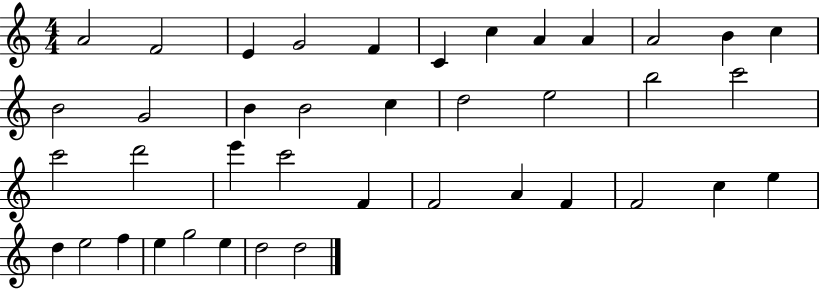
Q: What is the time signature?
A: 4/4